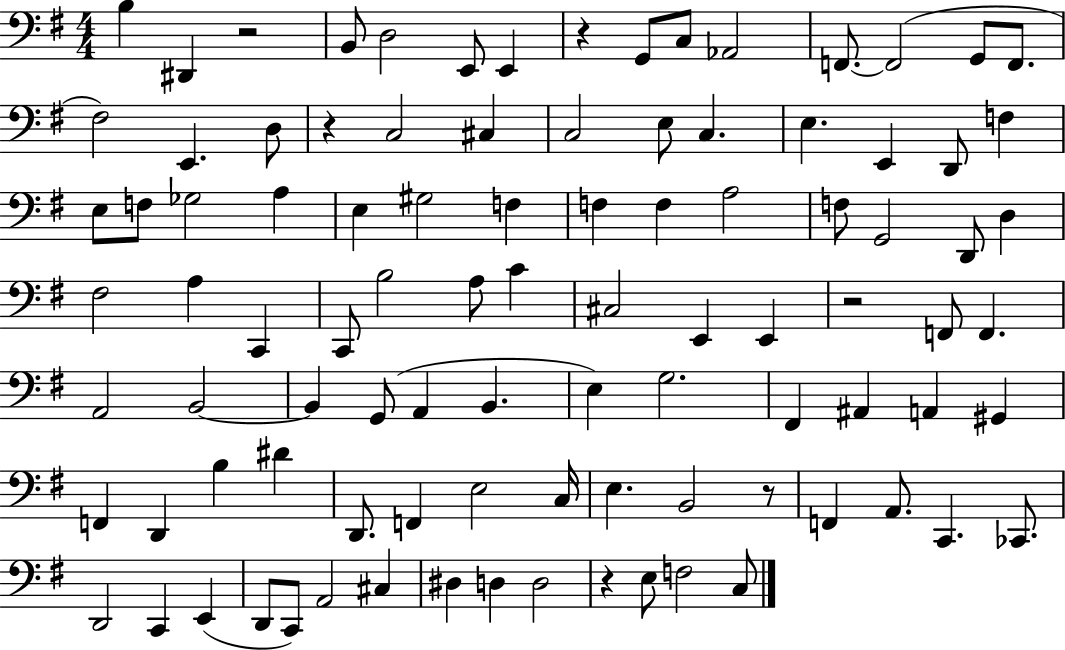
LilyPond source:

{
  \clef bass
  \numericTimeSignature
  \time 4/4
  \key g \major
  b4 dis,4 r2 | b,8 d2 e,8 e,4 | r4 g,8 c8 aes,2 | f,8.~ f,2( g,8 f,8. | \break fis2) e,4. d8 | r4 c2 cis4 | c2 e8 c4. | e4. e,4 d,8 f4 | \break e8 f8 ges2 a4 | e4 gis2 f4 | f4 f4 a2 | f8 g,2 d,8 d4 | \break fis2 a4 c,4 | c,8 b2 a8 c'4 | cis2 e,4 e,4 | r2 f,8 f,4. | \break a,2 b,2~ | b,4 g,8( a,4 b,4. | e4) g2. | fis,4 ais,4 a,4 gis,4 | \break f,4 d,4 b4 dis'4 | d,8. f,4 e2 c16 | e4. b,2 r8 | f,4 a,8. c,4. ces,8. | \break d,2 c,4 e,4( | d,8 c,8) a,2 cis4 | dis4 d4 d2 | r4 e8 f2 c8 | \break \bar "|."
}